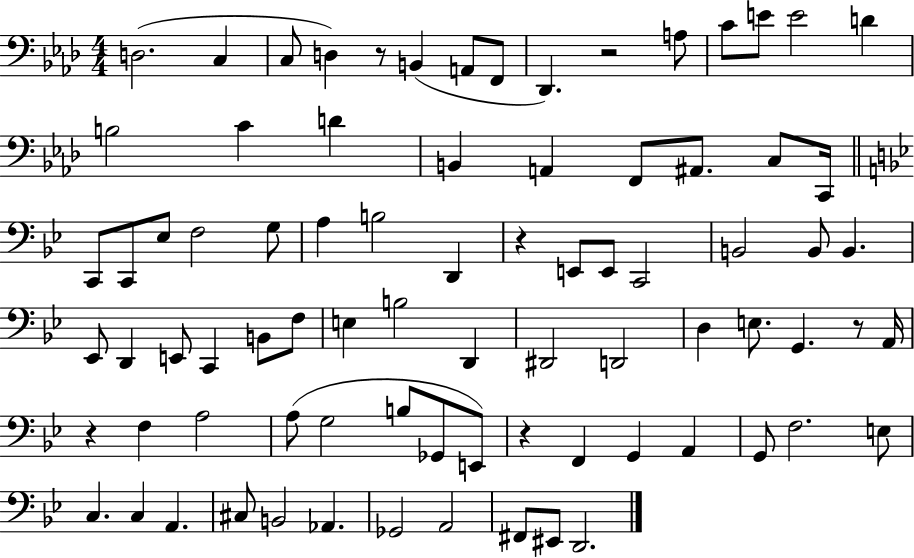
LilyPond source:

{
  \clef bass
  \numericTimeSignature
  \time 4/4
  \key aes \major
  d2.( c4 | c8 d4) r8 b,4( a,8 f,8 | des,4.) r2 a8 | c'8 e'8 e'2 d'4 | \break b2 c'4 d'4 | b,4 a,4 f,8 ais,8. c8 c,16 | \bar "||" \break \key g \minor c,8 c,8 ees8 f2 g8 | a4 b2 d,4 | r4 e,8 e,8 c,2 | b,2 b,8 b,4. | \break ees,8 d,4 e,8 c,4 b,8 f8 | e4 b2 d,4 | dis,2 d,2 | d4 e8. g,4. r8 a,16 | \break r4 f4 a2 | a8( g2 b8 ges,8 e,8) | r4 f,4 g,4 a,4 | g,8 f2. e8 | \break c4. c4 a,4. | cis8 b,2 aes,4. | ges,2 a,2 | fis,8 eis,8 d,2. | \break \bar "|."
}